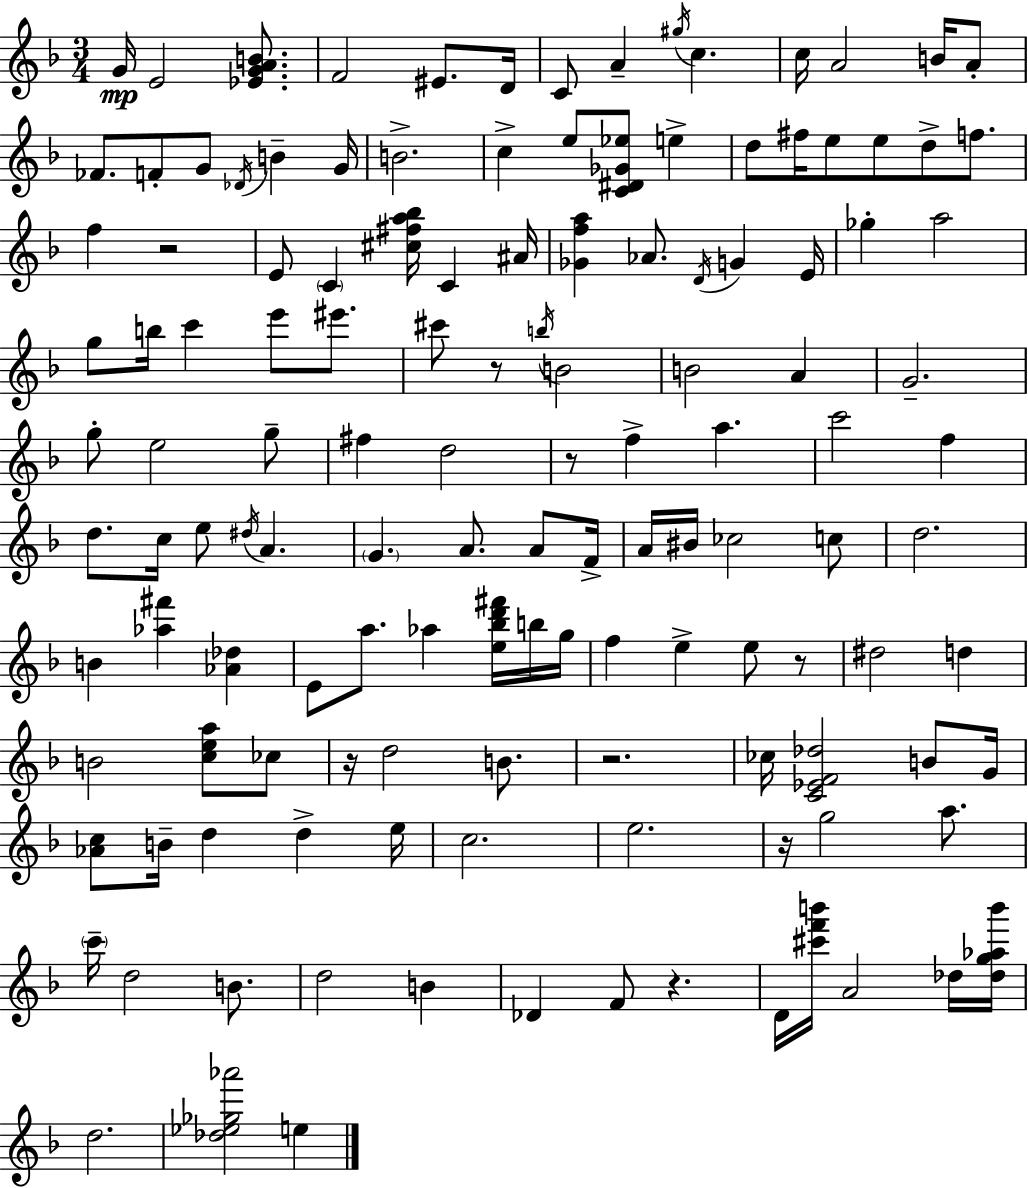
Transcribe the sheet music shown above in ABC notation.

X:1
T:
M:3/4
L:1/8
K:F
!mp!G/2 E4 [_EGA=B]3/2 | F4 ^E3/2 D/2 | C !tenuto!A2 {/^g/2} c3 | c/2 A4 =B/2 .A |
_F3/2 .=F G {/_D/2} !tenuto!=B2 G/2 | !accent!=B6 | !accent!c2 e [C^D_G_e] !accent!=e2 | d ^f/2 e e !accent!d =f3/2 |
f2 z4 | E C2 [^c^fab]/2 =C2 ^A/2 | [_Gfa]2 _A3/2 {/D/2} =G2 E/2 | ._g2 a4 |
g =b/2 c'2 e' ^e'3/2 | ^c' z {/=b/2} =B4 | =B4 A2 | !tenuto!G6 |
.g e4 !tenuto!g | ^f2 d4 | z !accent!f2 a3 | c'4 f2 |
d3/2 c/2 e {/^d/2} A3 | G3 A3/2 A !accent!F/2 | A/2 ^B/2 _c4 =c | d6 |
=B2 [_a^f']2 [_A_d]2 | E a3/2 _a2 [ebd'^f']/2 =b/2 g/2 | f2 !accent!e2 e z | ^d4 =d2 |
=B4 [cea] _c | z/2 d4 =B3/2 | z6 | _c/2 [=C_EF_d]4 =B G/2 |
[_Ac] !tenuto!=B/2 d2 !accent!d2 e/2 | c6 | e6 | z/2 g4 a3/2 |
!tenuto!c'/2 d4 =B3/2 | d4 =B2 | _D2 F z3 | D/2 [^c'f'=b']/2 A4 _d/2 [_dg_a=b']/2 |
d6 | [_d_e_g_a']4 =e2 |]